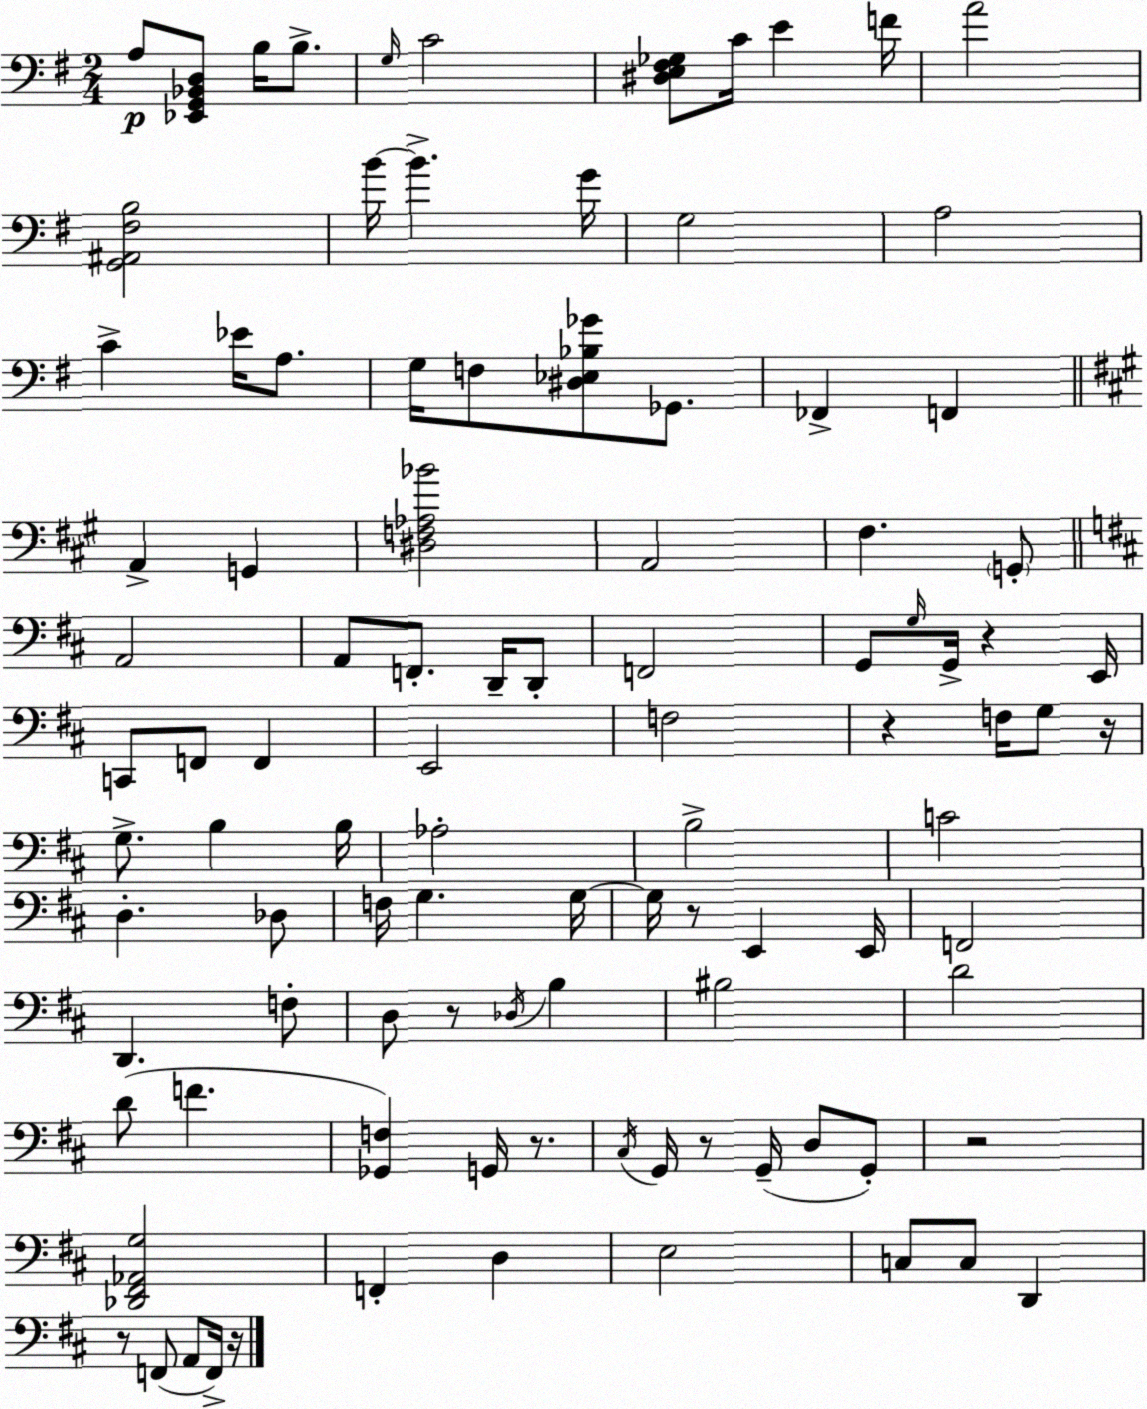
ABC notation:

X:1
T:
M:2/4
L:1/8
K:G clef=bass
!p!A, [_E,,G,,_B,,D,] =B,/2 !accent!=B,3/2 | {G,/2} C4 | [^D,E,F,_G,] C/2 E2 =F/2 | A4 |
[G,,^A,,F,B,]4 | B/2- !accent!B3 G/2 | G,4 | A,4 |
!accent!C2 _E/2 A,3/2 | G,/2 =F, [^D,_E,_B,_G] _G,,3/2 | !accent!_F,,2 =F,,2 ||
K:A clef=bass
!accent!A,,2 =G,,2 | [^D,=F,_A,_B]4 | A,,4 | F,3 .=G,, ||
K:D clef=bass
A,,4 | A,, .=F,,3/2 !tenuto!D,,/2 .D,, | =F,,4 | G,, {G,/2} !accent!G,,/2 z2 E,,/2 |
=C,, =F,, =F,,2 | E,,4 | =F,4 | z2 =F,/2 G, z/2 |
!accent!G,3/2 B,2 B,/2 | ._A,4 | !accent!B,4 | =C4 |
.D,3 _D, | =F,/2 G,3 G,/2- | G,/2 z E,,2 E,,/2 | =F,,4 |
D,,3 .=F, | D, z {/_D,/2} B,2 | ^B,4 | D4 |
(D =F3 | [_G,,=F,]2) =G,,/2 z3/2 | {/C,/2} G,,/2 z (!tenuto!G,,/2 D, .G,,) | z4 |
[_D,,F,,_A,,G,]4 | .=F,,2 D,2 | E,4 | =C, =C, D,,2 |
z (=F,, A,, !accent!=F,,/2) z/2 |]